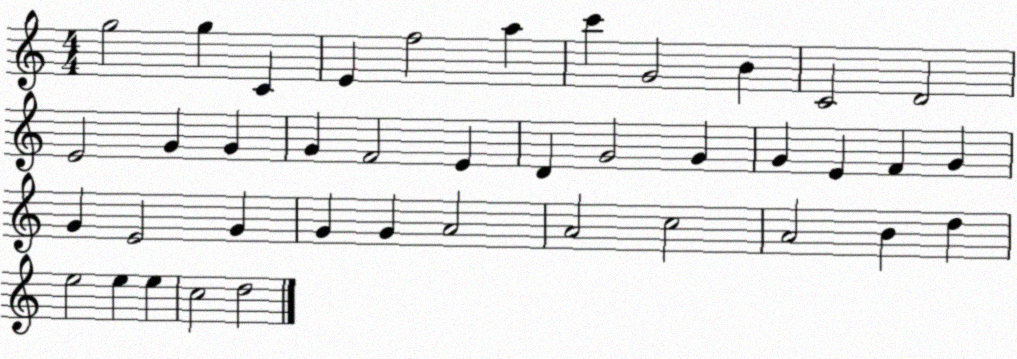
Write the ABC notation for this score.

X:1
T:
M:4/4
L:1/8
K:C
g4 g2 C2 | E2 f4 a2 | c'2 G4 B2 | C4 D4 |
E4 G2 G2 | G2 F4 E2 | D2 G4 G2 | G2 E2 F2 G2 |
G2 E4 G2 | G2 G2 A4 | A4 c4 | A4 B2 d2 |
e4 e2 e2 | c4 d4 |]